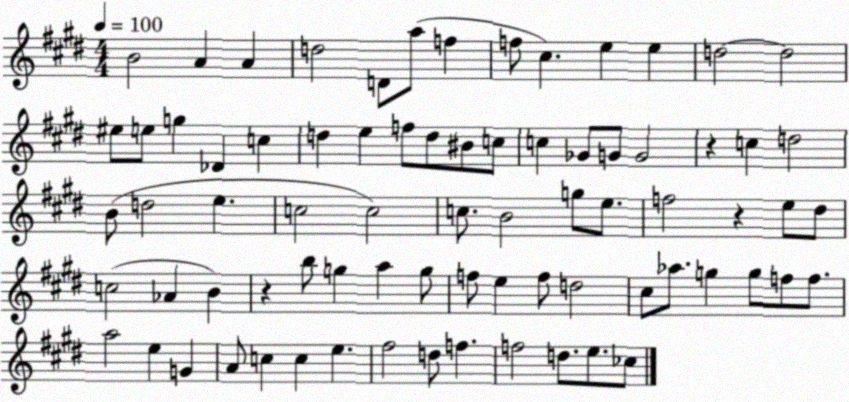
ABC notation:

X:1
T:
M:4/4
L:1/8
Q:1/4=100
K:E
B4 A2 A2 | =d4 =D (a =f2 | =f c3) e2 e2 | =d4- =d4 |
^e =e =g2 _D2 =c2 | =d2 e2 =f =d ^B =c | =c2 _G =G =G4 | z2 =c2 =d4 |
(B =d4 e3 | =c4 =c4) | =c3/2 B4 =g e3/2 | =f4 z2 e d |
(=c4 _A2 B2) | z2 b =g2 a2 =g | =f e2 =f =d4 | c _a3/2 =g2 =g =f =f3/2 |
a4 e2 =G2 | A =c2 =c2 e3 | f4 =d =f3 | =f4 =d3/2 e3/2 _c |]